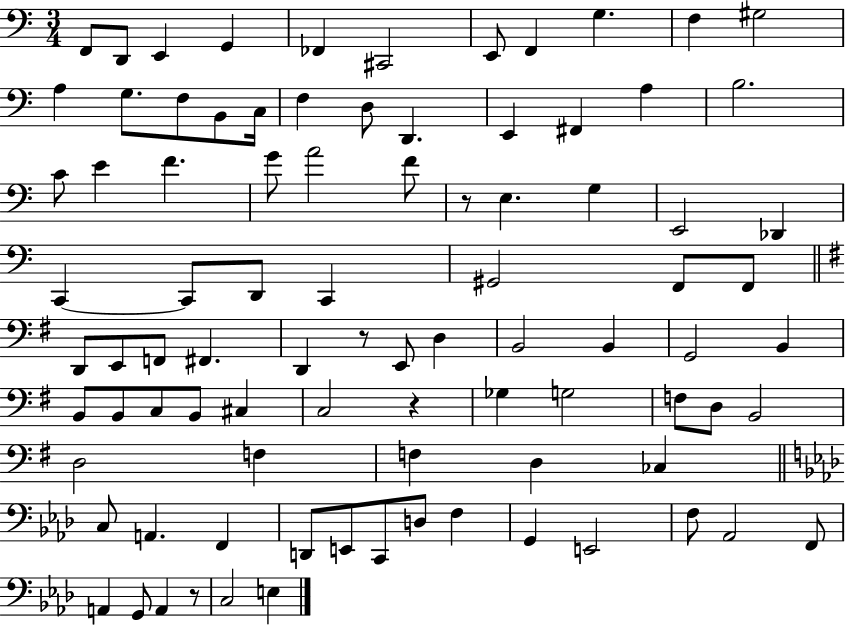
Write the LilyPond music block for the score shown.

{
  \clef bass
  \numericTimeSignature
  \time 3/4
  \key c \major
  f,8 d,8 e,4 g,4 | fes,4 cis,2 | e,8 f,4 g4. | f4 gis2 | \break a4 g8. f8 b,8 c16 | f4 d8 d,4. | e,4 fis,4 a4 | b2. | \break c'8 e'4 f'4. | g'8 a'2 f'8 | r8 e4. g4 | e,2 des,4 | \break c,4~ c,8 d,8 c,4 | gis,2 f,8 f,8 | \bar "||" \break \key g \major d,8 e,8 f,8 fis,4. | d,4 r8 e,8 d4 | b,2 b,4 | g,2 b,4 | \break b,8 b,8 c8 b,8 cis4 | c2 r4 | ges4 g2 | f8 d8 b,2 | \break d2 f4 | f4 d4 ces4 | \bar "||" \break \key f \minor c8 a,4. f,4 | d,8 e,8 c,8 d8 f4 | g,4 e,2 | f8 aes,2 f,8 | \break a,4 g,8 a,4 r8 | c2 e4 | \bar "|."
}